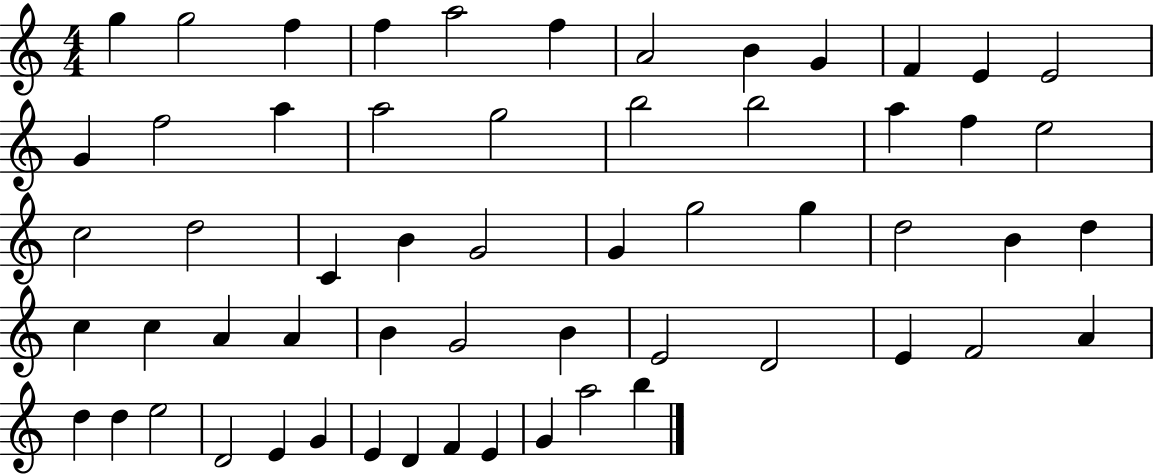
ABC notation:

X:1
T:
M:4/4
L:1/8
K:C
g2 g4 f2 | f2 a4 f2 | A4 B2 G2 | F2 E2 E4 |
G2 f4 a2 | a4 g4 | b4 b4 | a2 f2 e4 |
c4 d4 | C2 B2 G4 | G2 g4 g2 | d4 B2 d2 |
c2 c2 A2 A2 | B2 G4 B2 | E4 D4 | E2 F4 A2 |
d2 d2 e4 | D4 E2 G2 | E2 D2 F2 E2 | G2 a4 b2 |]